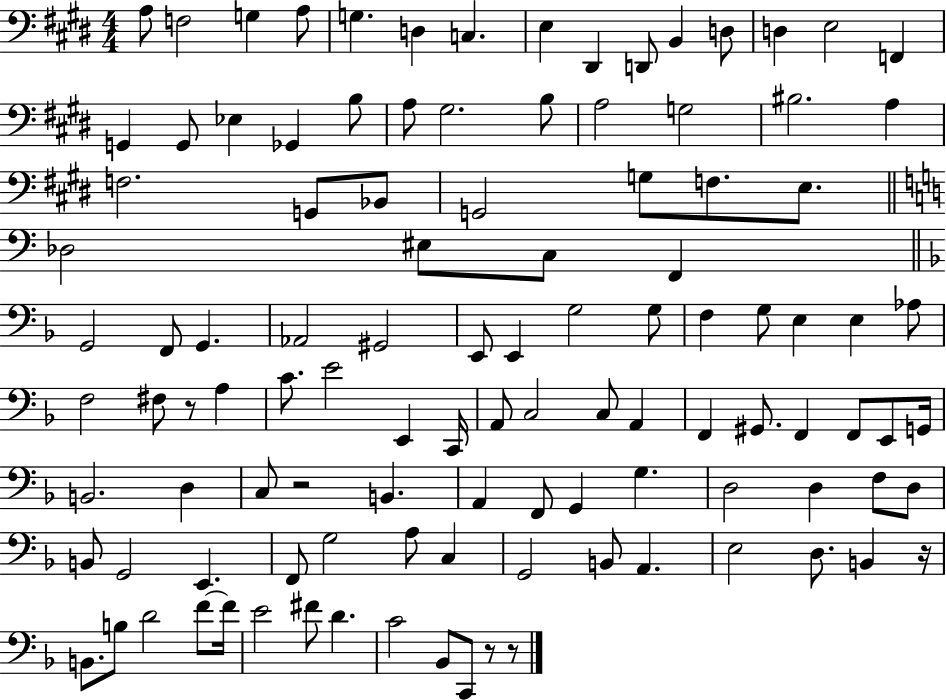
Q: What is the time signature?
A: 4/4